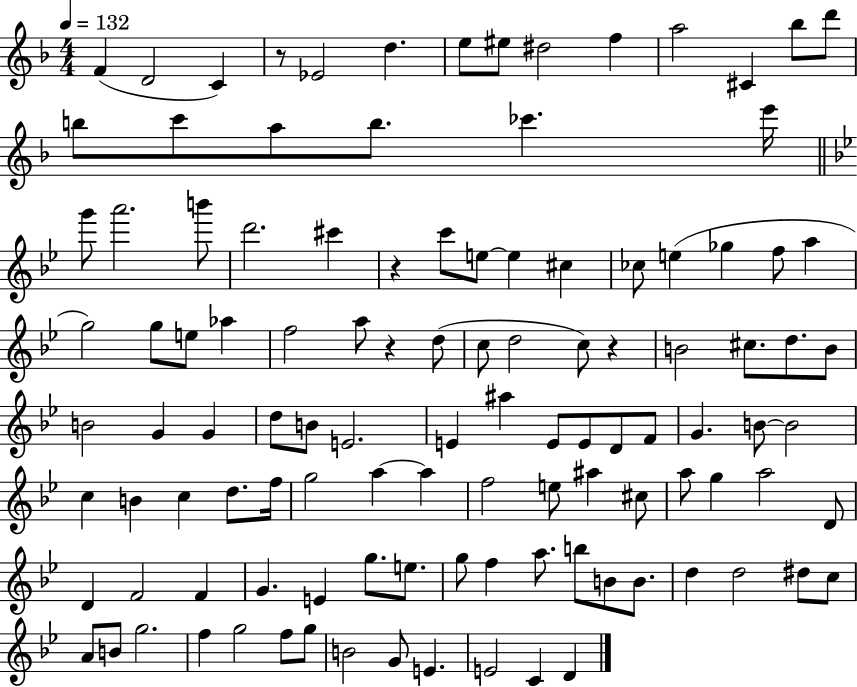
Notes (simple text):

F4/q D4/h C4/q R/e Eb4/h D5/q. E5/e E#5/e D#5/h F5/q A5/h C#4/q Bb5/e D6/e B5/e C6/e A5/e B5/e. Cb6/q. E6/s G6/e A6/h. B6/e D6/h. C#6/q R/q C6/e E5/e E5/q C#5/q Cb5/e E5/q Gb5/q F5/e A5/q G5/h G5/e E5/e Ab5/q F5/h A5/e R/q D5/e C5/e D5/h C5/e R/q B4/h C#5/e. D5/e. B4/e B4/h G4/q G4/q D5/e B4/e E4/h. E4/q A#5/q E4/e E4/e D4/e F4/e G4/q. B4/e B4/h C5/q B4/q C5/q D5/e. F5/s G5/h A5/q A5/q F5/h E5/e A#5/q C#5/e A5/e G5/q A5/h D4/e D4/q F4/h F4/q G4/q. E4/q G5/e. E5/e. G5/e F5/q A5/e. B5/e B4/e B4/e. D5/q D5/h D#5/e C5/e A4/e B4/e G5/h. F5/q G5/h F5/e G5/e B4/h G4/e E4/q. E4/h C4/q D4/q